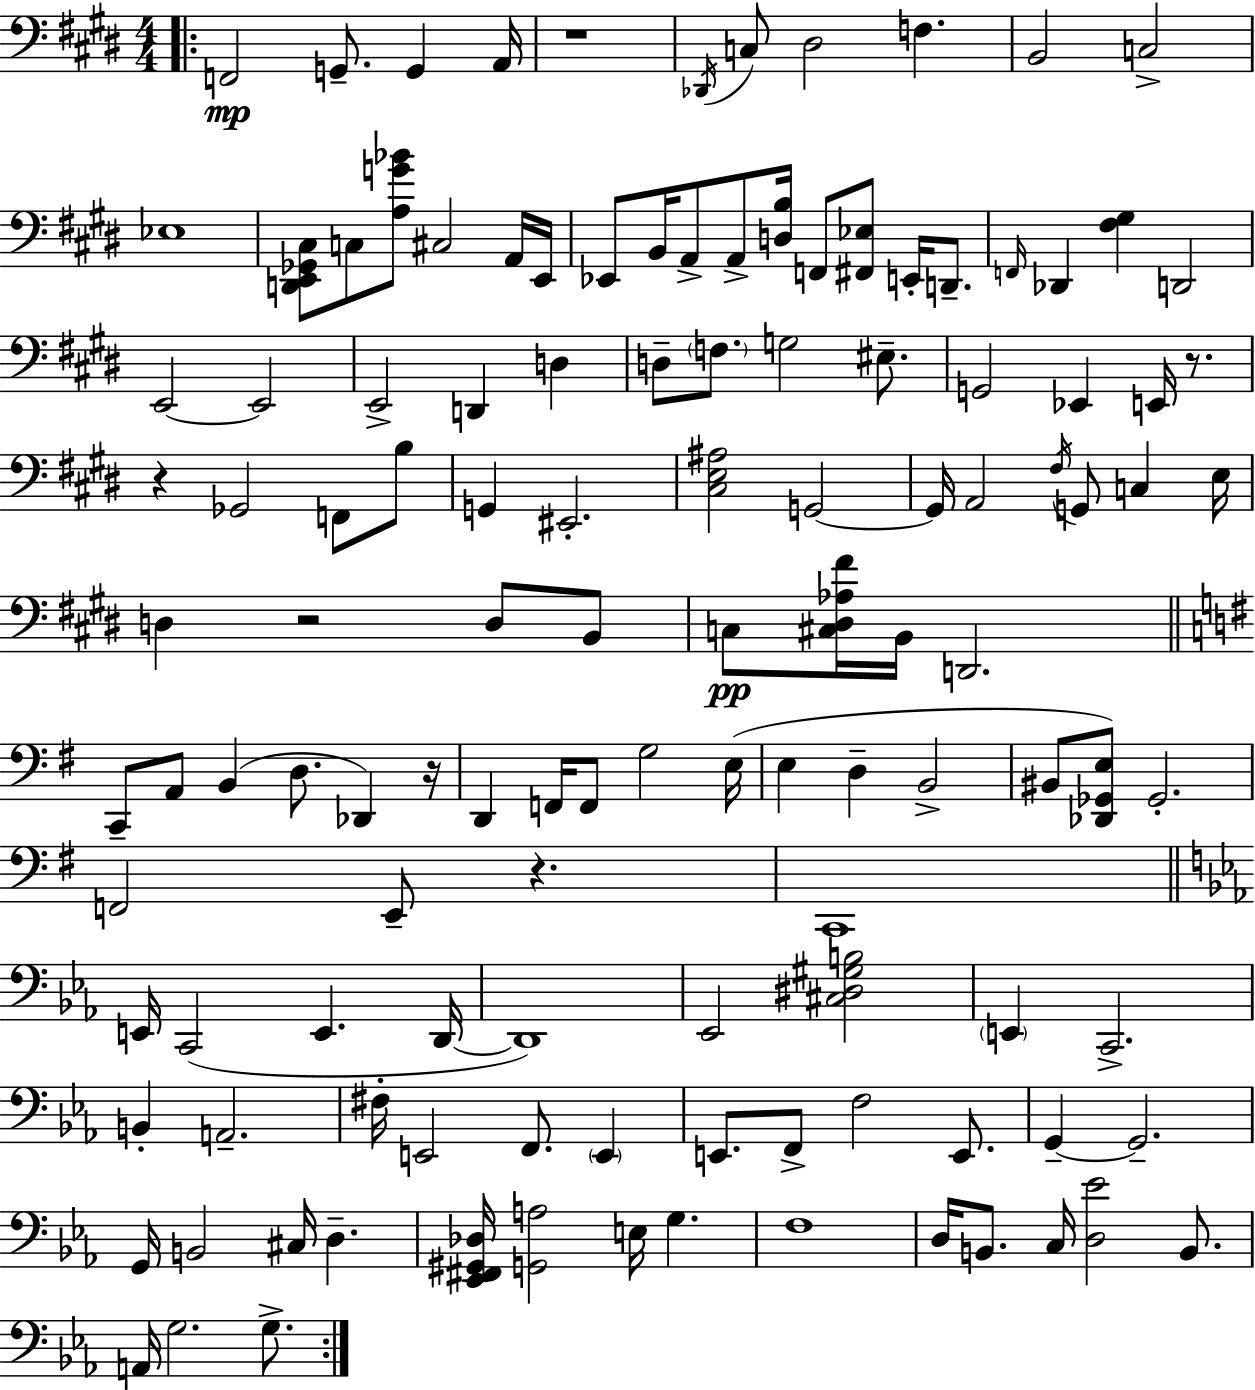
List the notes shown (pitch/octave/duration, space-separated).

F2/h G2/e. G2/q A2/s R/w {Db2/s} C3/e D#3/h F3/q. B2/h C3/h Eb3/w [D2,E2,Gb2,C#3]/e C3/e [A3,G4,Bb4]/e C#3/h A2/s E2/s Eb2/e B2/s A2/e A2/e [D3,B3]/s F2/e [F#2,Eb3]/e E2/s D2/e. {F2/s} Db2/q [F#3,G#3]/q D2/h E2/h E2/h E2/h D2/q D3/q D3/e F3/e. G3/h E#3/e. G2/h Eb2/q E2/s R/e. R/q Gb2/h F2/e B3/e G2/q E#2/h. [C#3,E3,A#3]/h G2/h G2/s A2/h {F#3/s} G2/e C3/q E3/s D3/q R/h D3/e B2/e C3/e [C#3,D#3,Ab3,F#4]/s B2/s D2/h. C2/e A2/e B2/q D3/e. Db2/q R/s D2/q F2/s F2/e G3/h E3/s E3/q D3/q B2/h B#2/e [Db2,Gb2,E3]/e Gb2/h. F2/h E2/e R/q. C2/w E2/s C2/h E2/q. D2/s D2/w Eb2/h [C#3,D#3,G#3,B3]/h E2/q C2/h. B2/q A2/h. F#3/s E2/h F2/e. E2/q E2/e. F2/e F3/h E2/e. G2/q G2/h. G2/s B2/h C#3/s D3/q. [Eb2,F#2,G#2,Db3]/s [G2,A3]/h E3/s G3/q. F3/w D3/s B2/e. C3/s [D3,Eb4]/h B2/e. A2/s G3/h. G3/e.